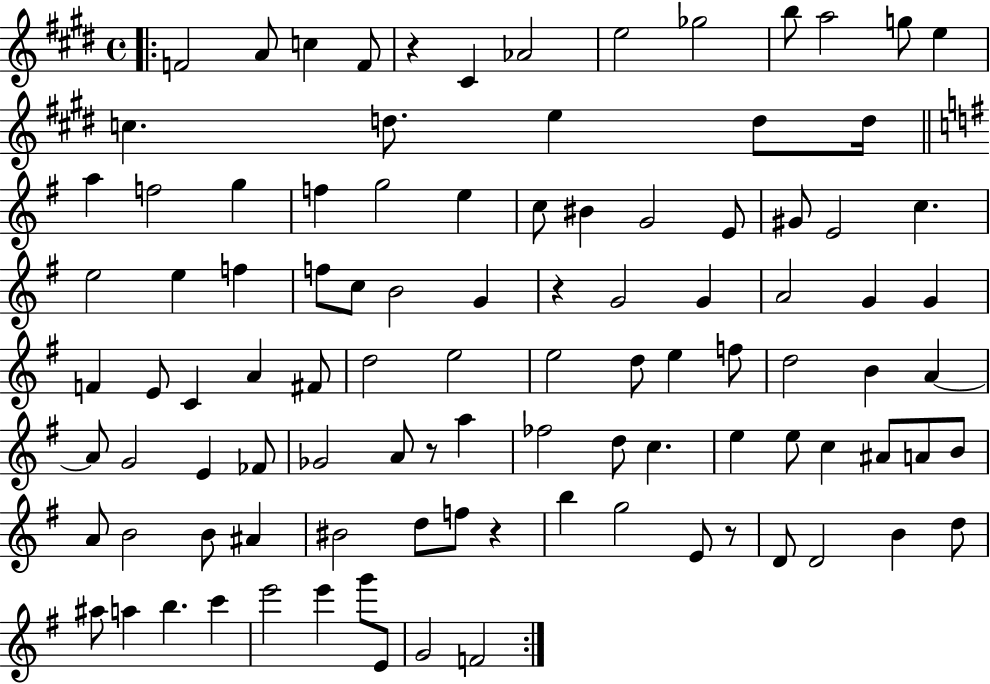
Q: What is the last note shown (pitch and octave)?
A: F4